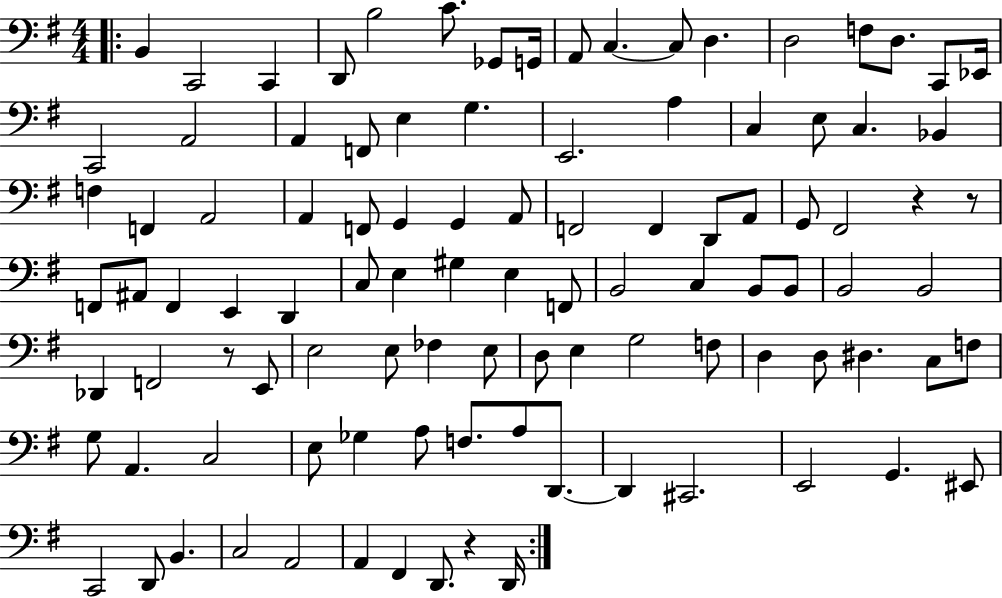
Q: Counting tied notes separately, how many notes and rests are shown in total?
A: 102